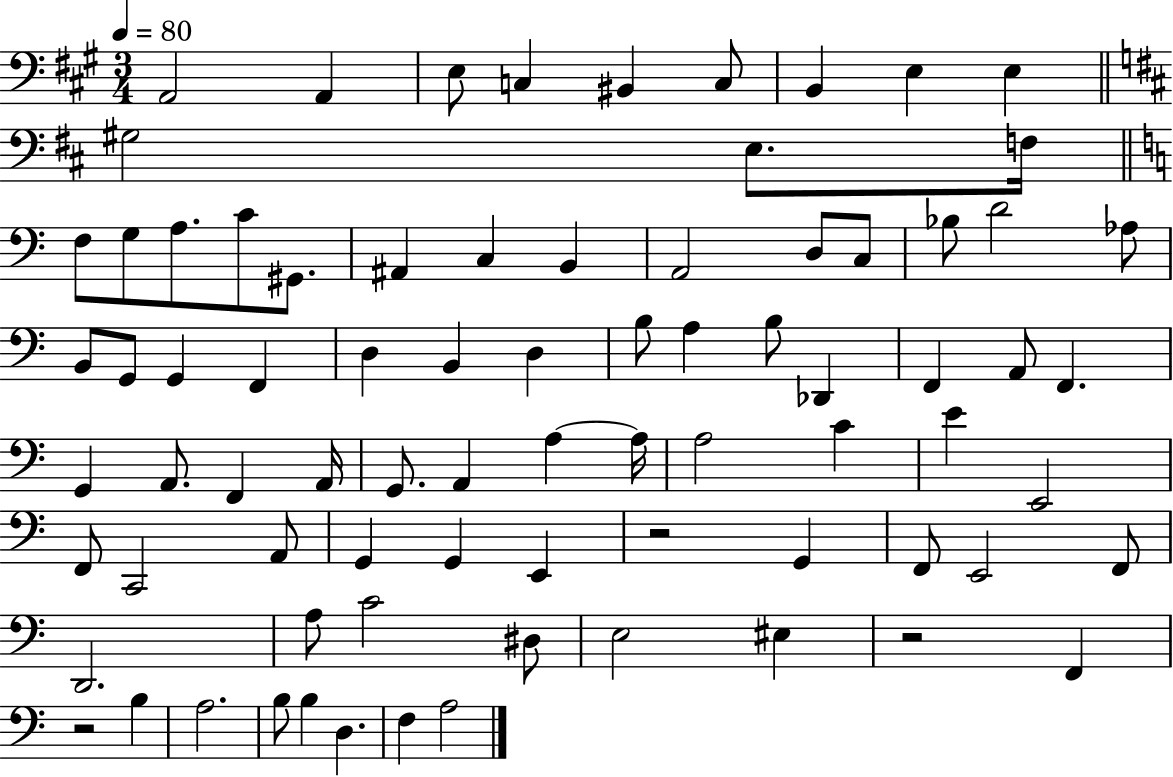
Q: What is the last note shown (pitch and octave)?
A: A3